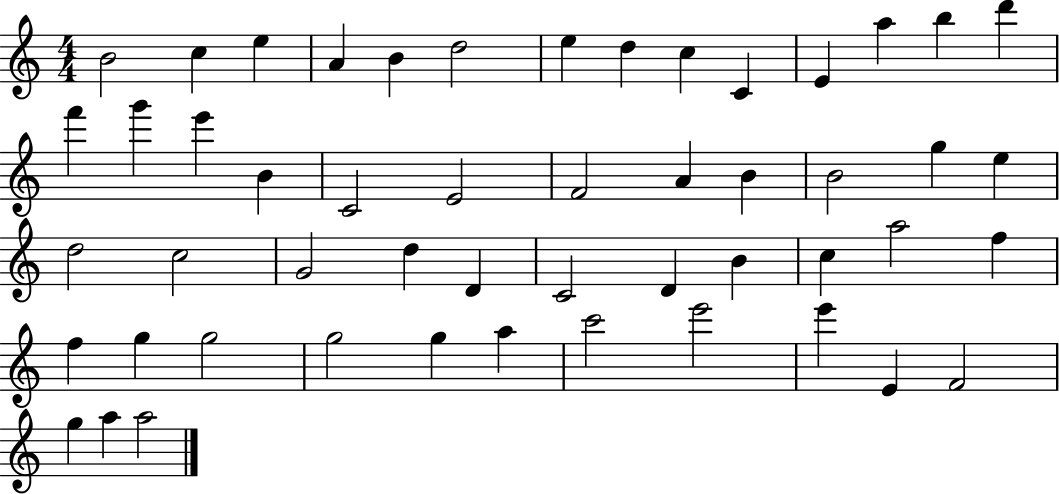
{
  \clef treble
  \numericTimeSignature
  \time 4/4
  \key c \major
  b'2 c''4 e''4 | a'4 b'4 d''2 | e''4 d''4 c''4 c'4 | e'4 a''4 b''4 d'''4 | \break f'''4 g'''4 e'''4 b'4 | c'2 e'2 | f'2 a'4 b'4 | b'2 g''4 e''4 | \break d''2 c''2 | g'2 d''4 d'4 | c'2 d'4 b'4 | c''4 a''2 f''4 | \break f''4 g''4 g''2 | g''2 g''4 a''4 | c'''2 e'''2 | e'''4 e'4 f'2 | \break g''4 a''4 a''2 | \bar "|."
}